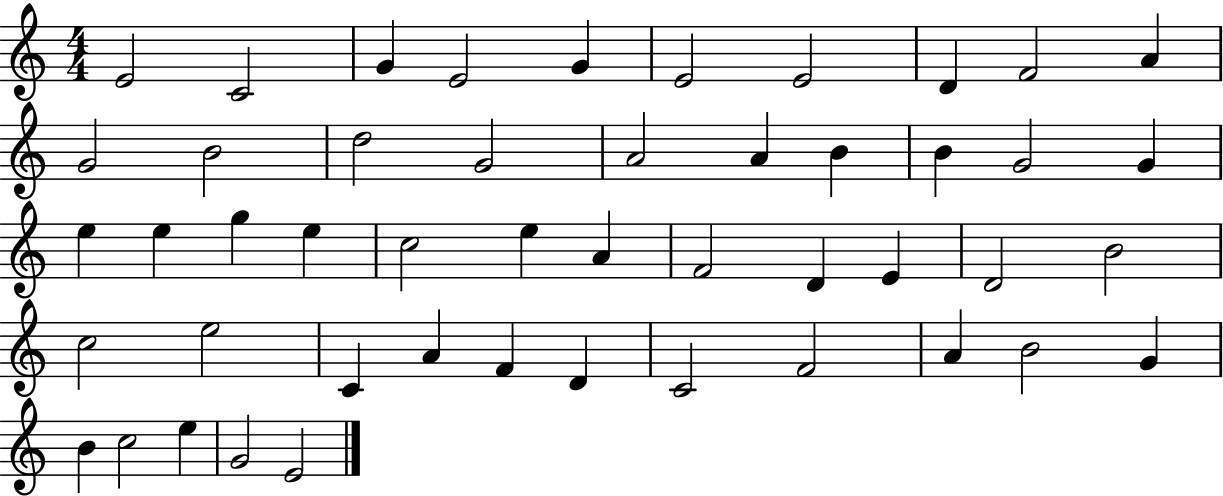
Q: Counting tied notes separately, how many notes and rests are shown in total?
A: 48